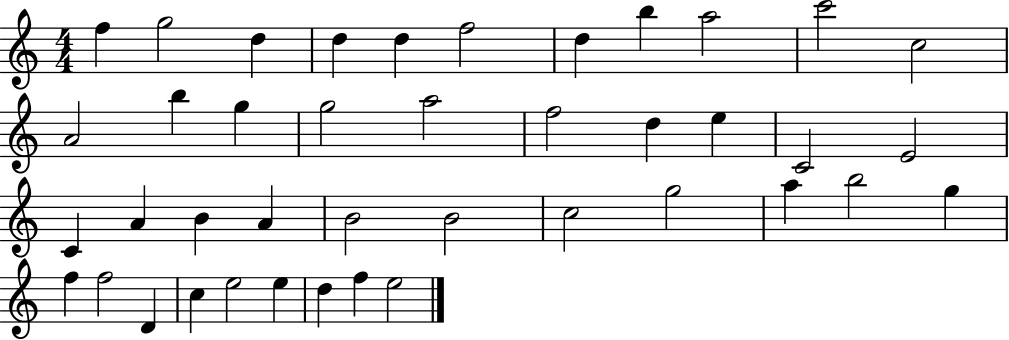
F5/q G5/h D5/q D5/q D5/q F5/h D5/q B5/q A5/h C6/h C5/h A4/h B5/q G5/q G5/h A5/h F5/h D5/q E5/q C4/h E4/h C4/q A4/q B4/q A4/q B4/h B4/h C5/h G5/h A5/q B5/h G5/q F5/q F5/h D4/q C5/q E5/h E5/q D5/q F5/q E5/h